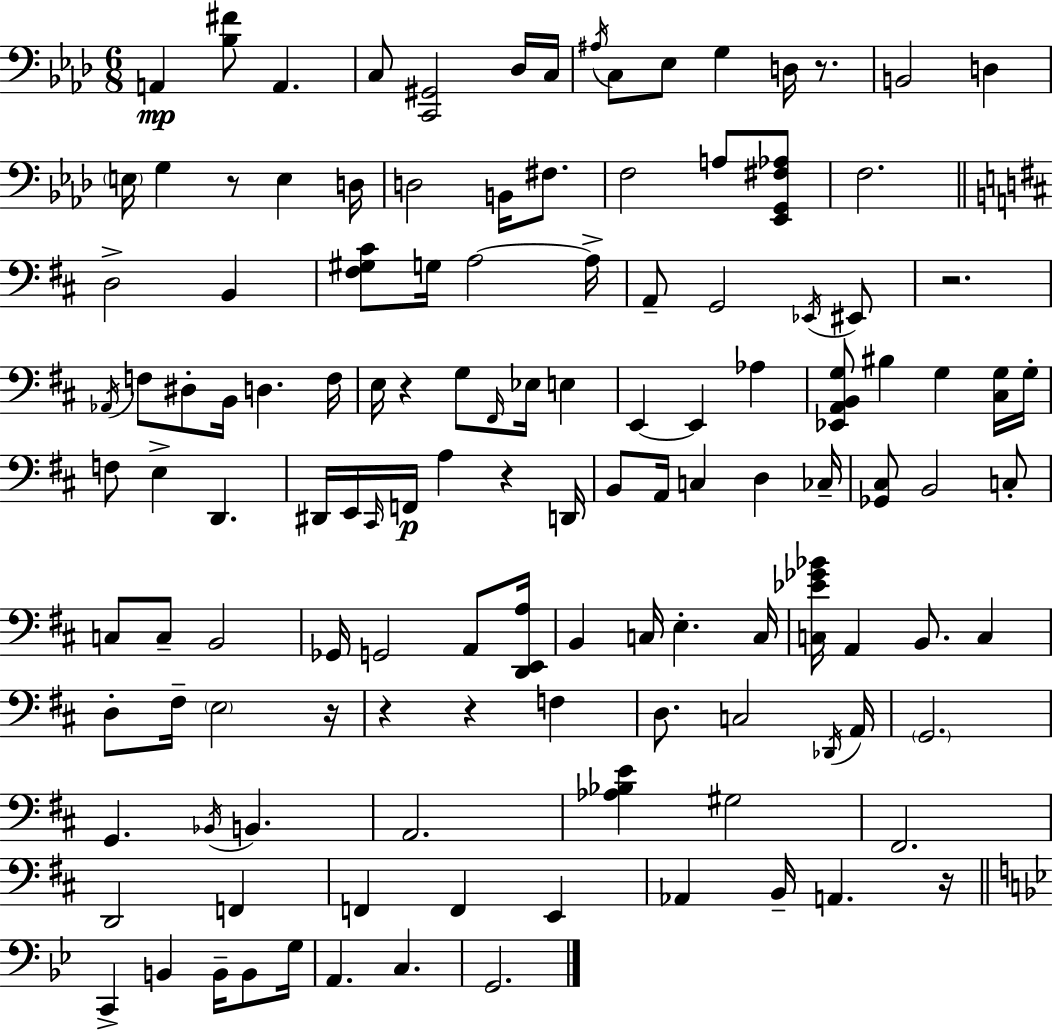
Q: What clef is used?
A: bass